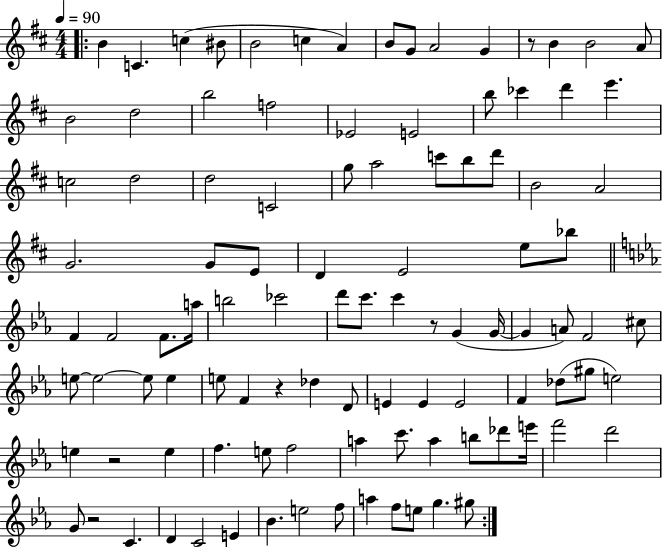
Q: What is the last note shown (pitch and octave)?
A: G#5